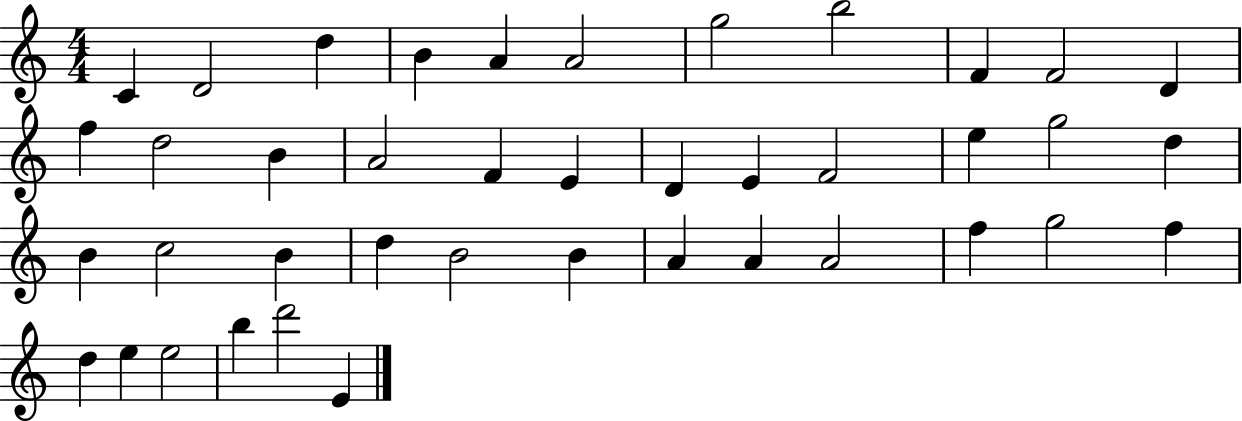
{
  \clef treble
  \numericTimeSignature
  \time 4/4
  \key c \major
  c'4 d'2 d''4 | b'4 a'4 a'2 | g''2 b''2 | f'4 f'2 d'4 | \break f''4 d''2 b'4 | a'2 f'4 e'4 | d'4 e'4 f'2 | e''4 g''2 d''4 | \break b'4 c''2 b'4 | d''4 b'2 b'4 | a'4 a'4 a'2 | f''4 g''2 f''4 | \break d''4 e''4 e''2 | b''4 d'''2 e'4 | \bar "|."
}